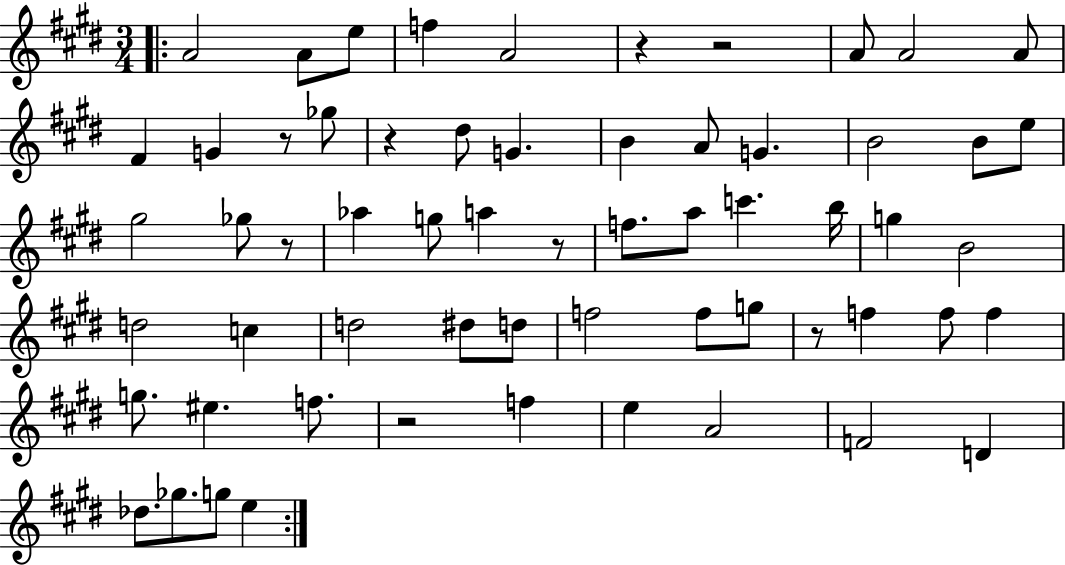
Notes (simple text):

A4/h A4/e E5/e F5/q A4/h R/q R/h A4/e A4/h A4/e F#4/q G4/q R/e Gb5/e R/q D#5/e G4/q. B4/q A4/e G4/q. B4/h B4/e E5/e G#5/h Gb5/e R/e Ab5/q G5/e A5/q R/e F5/e. A5/e C6/q. B5/s G5/q B4/h D5/h C5/q D5/h D#5/e D5/e F5/h F5/e G5/e R/e F5/q F5/e F5/q G5/e. E#5/q. F5/e. R/h F5/q E5/q A4/h F4/h D4/q Db5/e. Gb5/e. G5/e E5/q